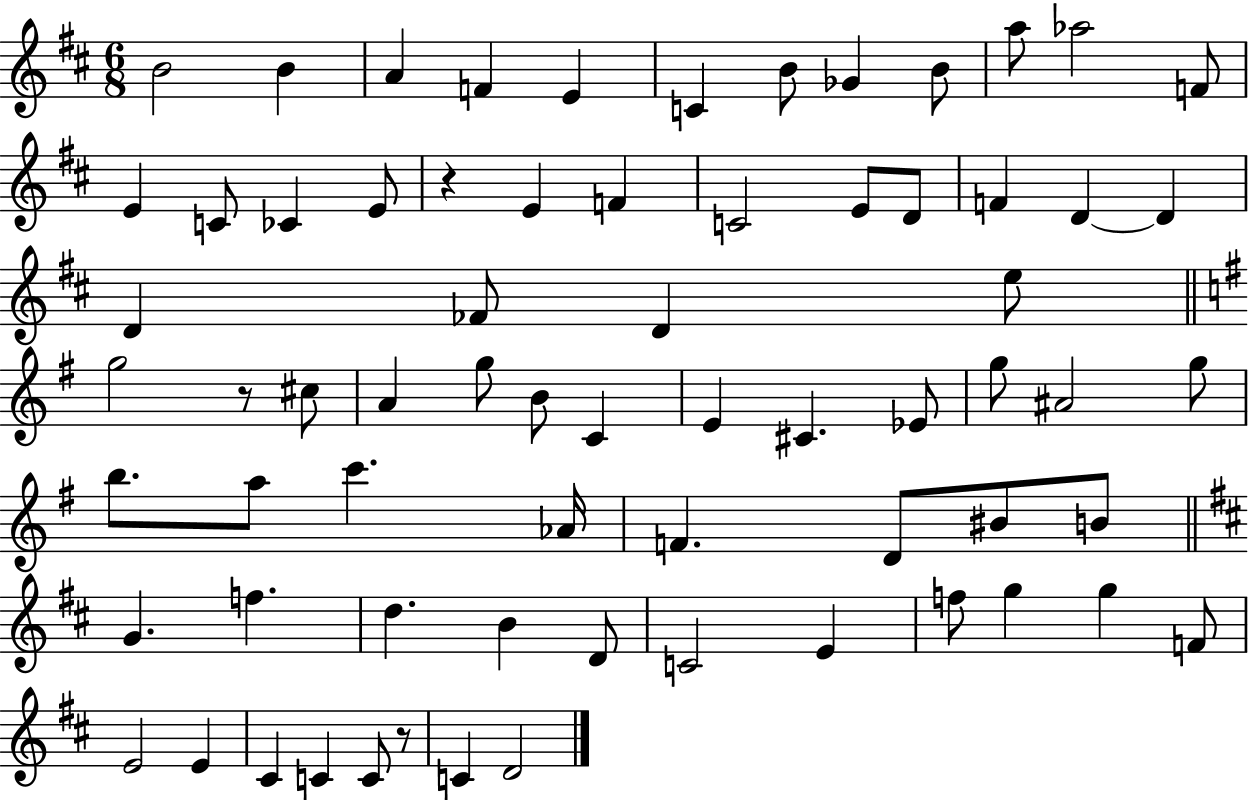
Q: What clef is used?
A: treble